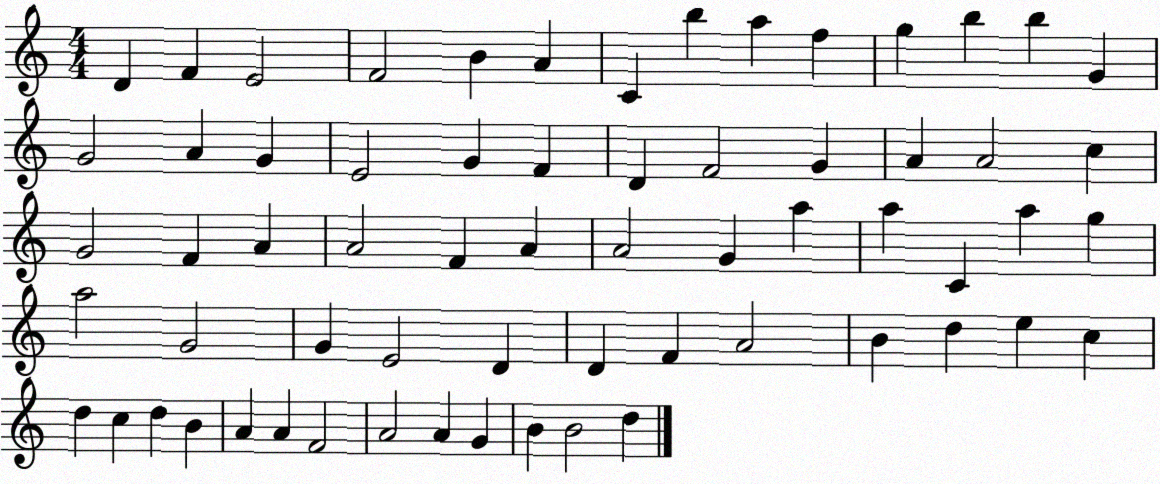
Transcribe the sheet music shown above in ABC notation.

X:1
T:
M:4/4
L:1/8
K:C
D2 F2 E4 | F4 B2 A2 | C2 b2 a2 f2 | g2 b2 b2 G2 |
G4 A2 G2 | E4 G2 F2 | D2 F4 G2 | A2 A4 c2 |
G4 F2 A2 | A4 F2 A2 | A4 G2 a2 | a2 C2 a2 g2 |
a4 G4 | G2 E4 D2 | D2 F2 A4 | B2 d2 e2 c2 |
d2 c2 d2 B2 | A2 A2 F4 | A4 A2 G2 | B2 B4 d2 |]